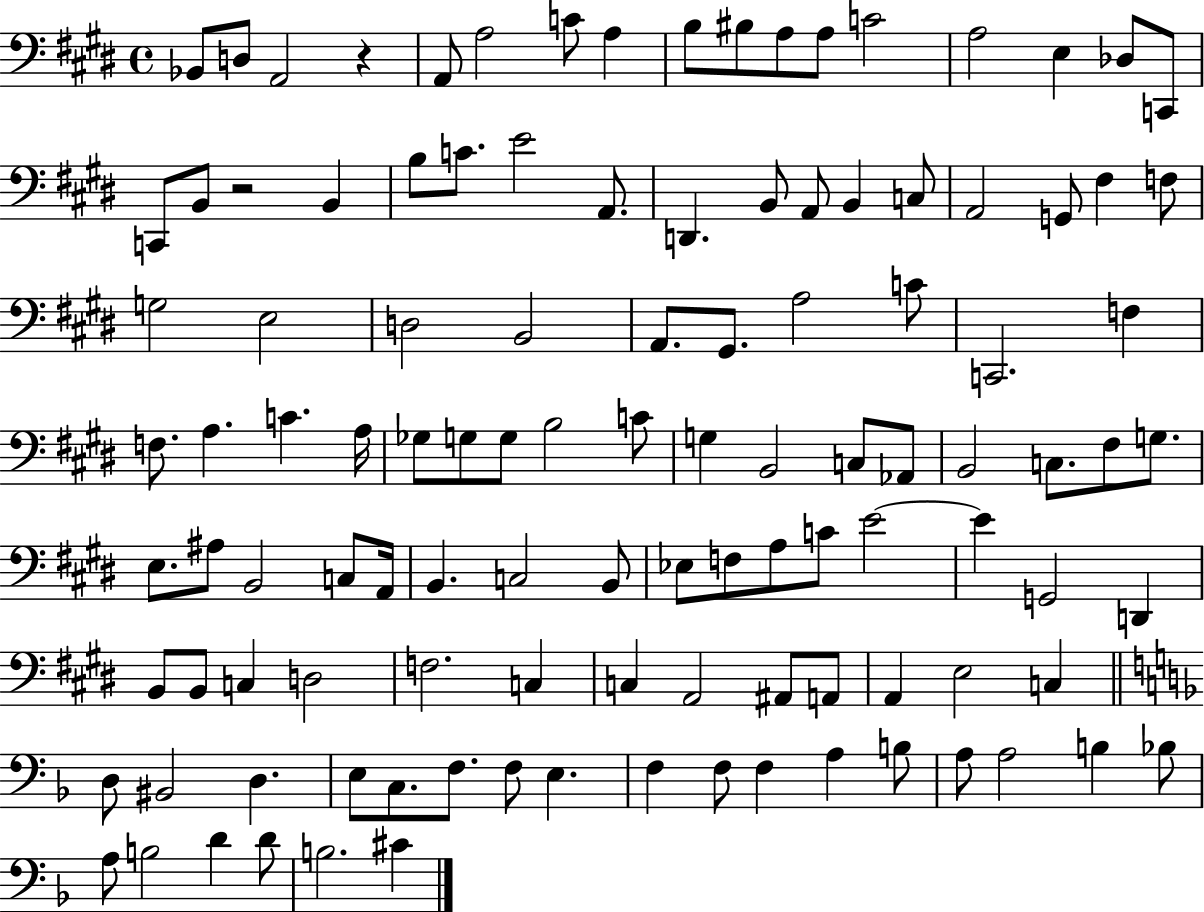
Bb2/e D3/e A2/h R/q A2/e A3/h C4/e A3/q B3/e B#3/e A3/e A3/e C4/h A3/h E3/q Db3/e C2/e C2/e B2/e R/h B2/q B3/e C4/e. E4/h A2/e. D2/q. B2/e A2/e B2/q C3/e A2/h G2/e F#3/q F3/e G3/h E3/h D3/h B2/h A2/e. G#2/e. A3/h C4/e C2/h. F3/q F3/e. A3/q. C4/q. A3/s Gb3/e G3/e G3/e B3/h C4/e G3/q B2/h C3/e Ab2/e B2/h C3/e. F#3/e G3/e. E3/e. A#3/e B2/h C3/e A2/s B2/q. C3/h B2/e Eb3/e F3/e A3/e C4/e E4/h E4/q G2/h D2/q B2/e B2/e C3/q D3/h F3/h. C3/q C3/q A2/h A#2/e A2/e A2/q E3/h C3/q D3/e B#2/h D3/q. E3/e C3/e. F3/e. F3/e E3/q. F3/q F3/e F3/q A3/q B3/e A3/e A3/h B3/q Bb3/e A3/e B3/h D4/q D4/e B3/h. C#4/q